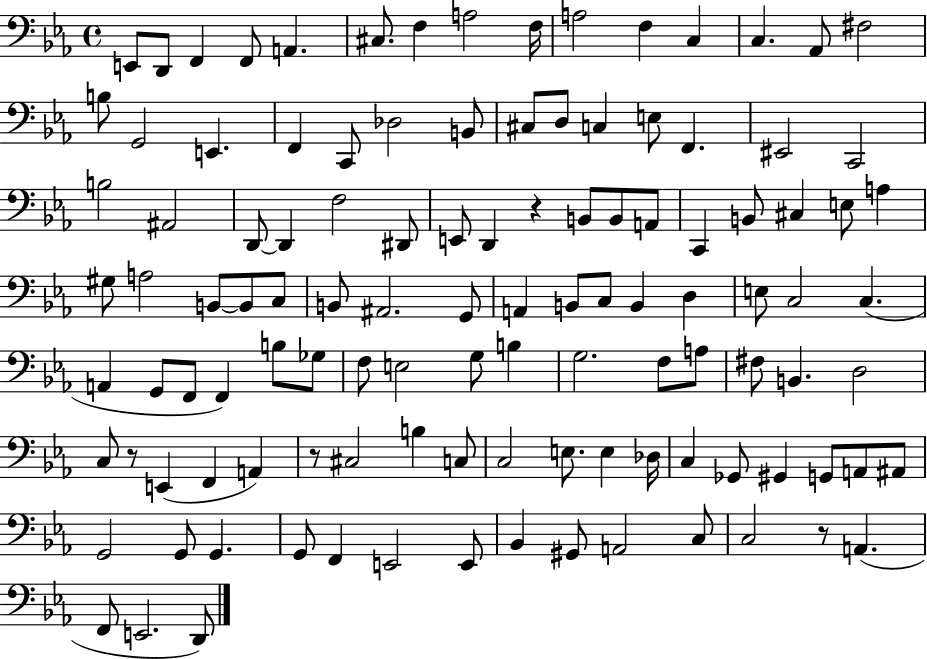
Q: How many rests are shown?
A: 4